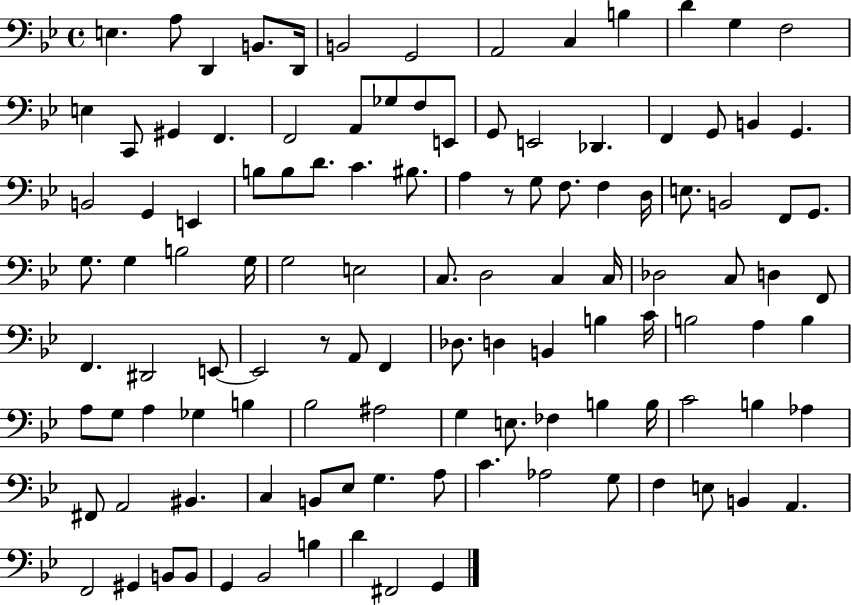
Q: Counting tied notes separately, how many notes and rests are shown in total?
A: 116